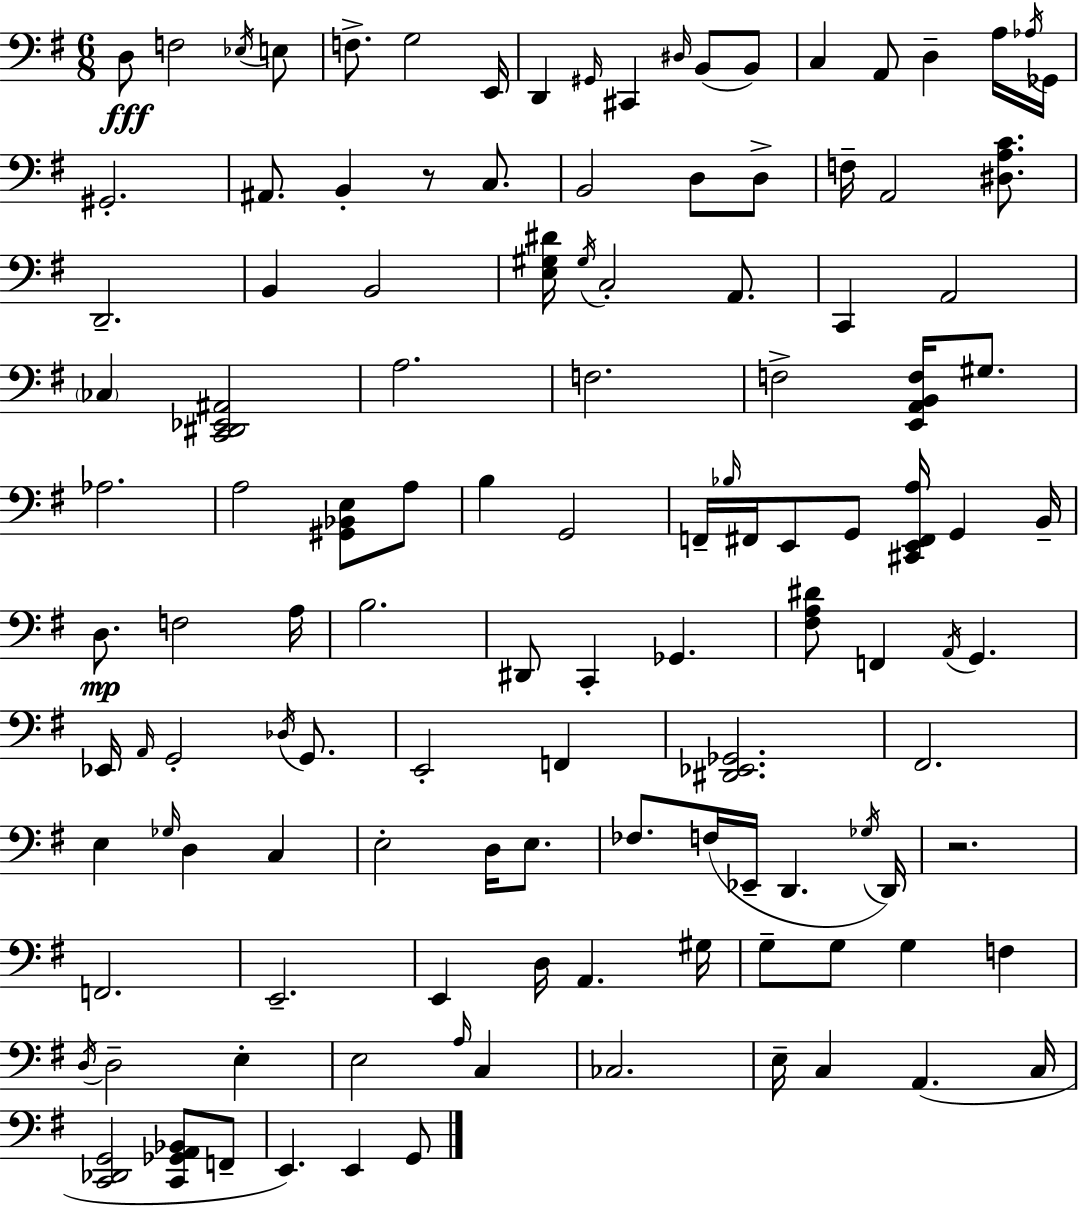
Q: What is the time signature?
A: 6/8